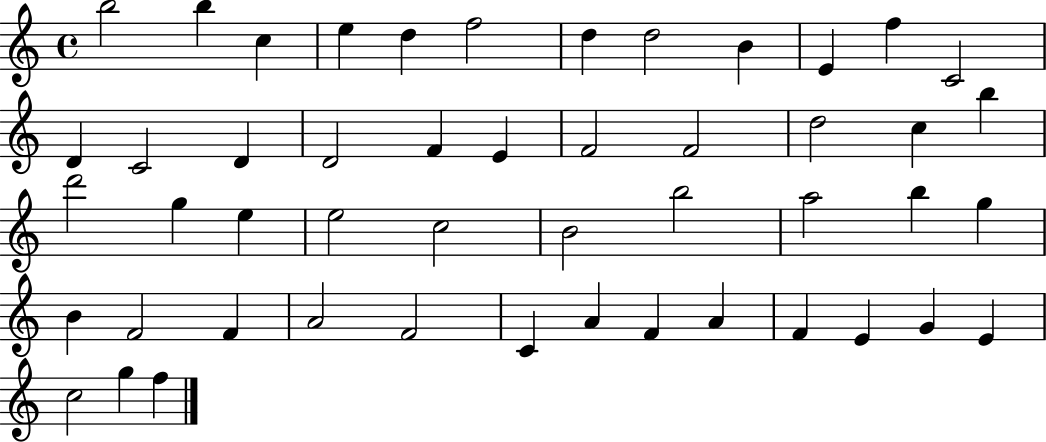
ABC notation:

X:1
T:
M:C
L:1/8
K:C
b4 b2 c2 | e2 d2 f4 | d2 d4 B2 | E2 f2 C4 |
D2 C4 D2 | D4 F2 E2 | F4 F4 | d4 c2 b2 |
d'4 g2 e2 | e4 c4 | B4 b4 | a4 b2 g2 |
B2 F4 F2 | A4 F4 | C2 A2 F2 A2 | F2 E2 G2 E2 |
c4 g2 f2 |]